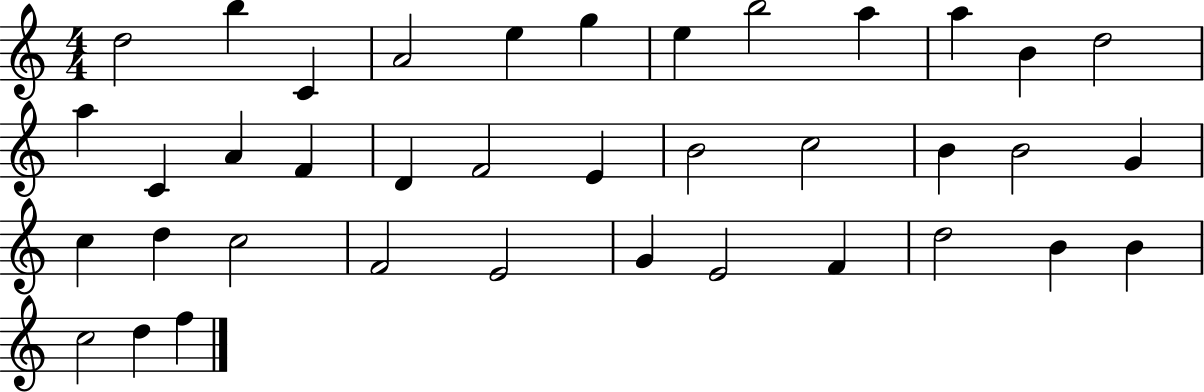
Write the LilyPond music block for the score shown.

{
  \clef treble
  \numericTimeSignature
  \time 4/4
  \key c \major
  d''2 b''4 c'4 | a'2 e''4 g''4 | e''4 b''2 a''4 | a''4 b'4 d''2 | \break a''4 c'4 a'4 f'4 | d'4 f'2 e'4 | b'2 c''2 | b'4 b'2 g'4 | \break c''4 d''4 c''2 | f'2 e'2 | g'4 e'2 f'4 | d''2 b'4 b'4 | \break c''2 d''4 f''4 | \bar "|."
}